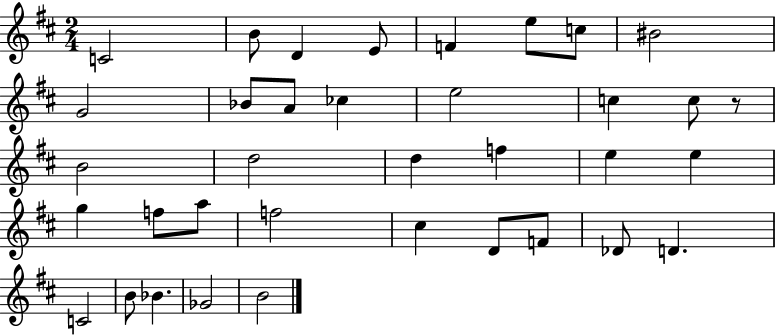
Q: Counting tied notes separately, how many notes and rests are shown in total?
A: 36